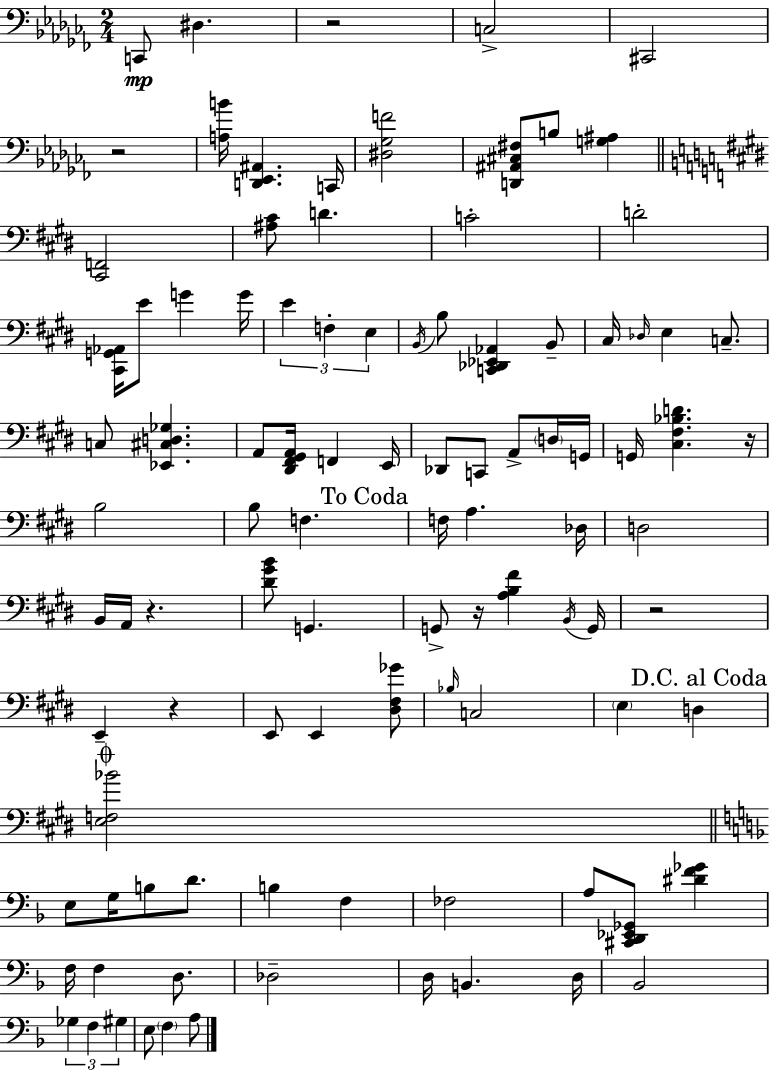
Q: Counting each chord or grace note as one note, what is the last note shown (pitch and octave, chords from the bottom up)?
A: A3